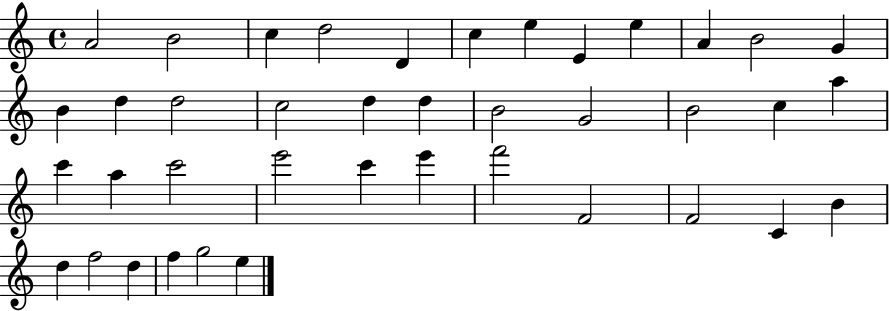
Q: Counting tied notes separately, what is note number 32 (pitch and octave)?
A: F4